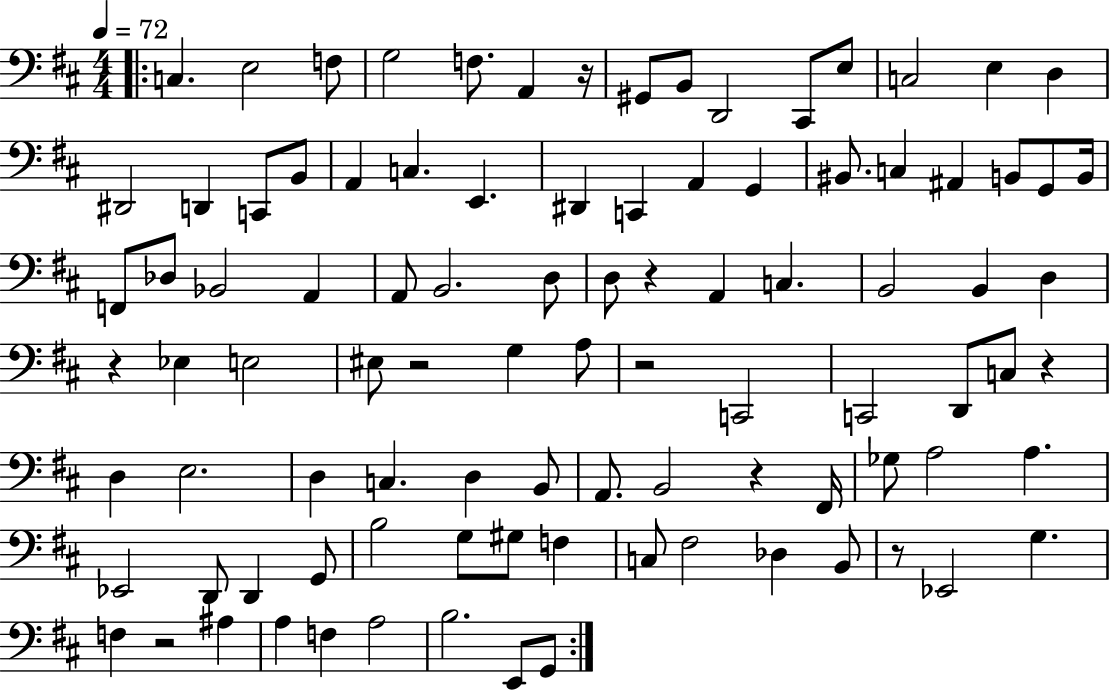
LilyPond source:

{
  \clef bass
  \numericTimeSignature
  \time 4/4
  \key d \major
  \tempo 4 = 72
  \repeat volta 2 { \bar ".|:" c4. e2 f8 | g2 f8. a,4 r16 | gis,8 b,8 d,2 cis,8 e8 | c2 e4 d4 | \break dis,2 d,4 c,8 b,8 | a,4 c4. e,4. | dis,4 c,4 a,4 g,4 | bis,8. c4 ais,4 b,8 g,8 b,16 | \break f,8 des8 bes,2 a,4 | a,8 b,2. d8 | d8 r4 a,4 c4. | b,2 b,4 d4 | \break r4 ees4 e2 | eis8 r2 g4 a8 | r2 c,2 | c,2 d,8 c8 r4 | \break d4 e2. | d4 c4. d4 b,8 | a,8. b,2 r4 fis,16 | ges8 a2 a4. | \break ees,2 d,8 d,4 g,8 | b2 g8 gis8 f4 | c8 fis2 des4 b,8 | r8 ees,2 g4. | \break f4 r2 ais4 | a4 f4 a2 | b2. e,8 g,8 | }
}